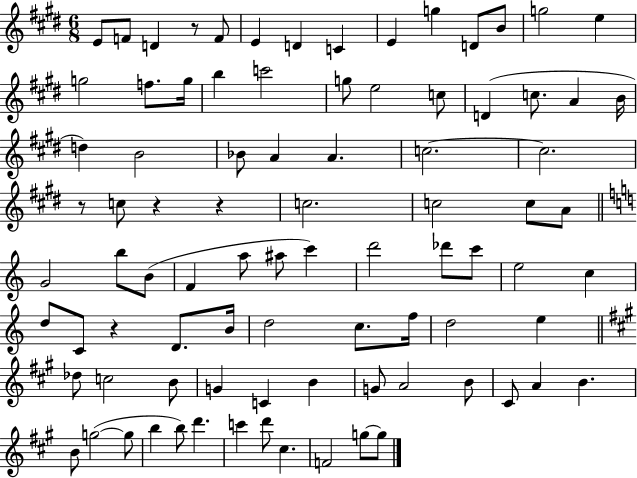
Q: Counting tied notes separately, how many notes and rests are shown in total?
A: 87